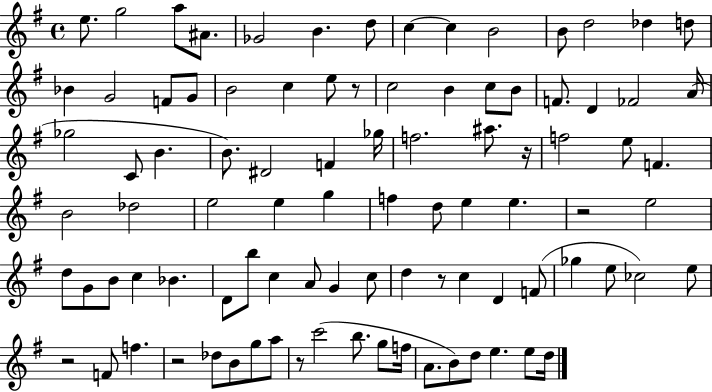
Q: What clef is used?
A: treble